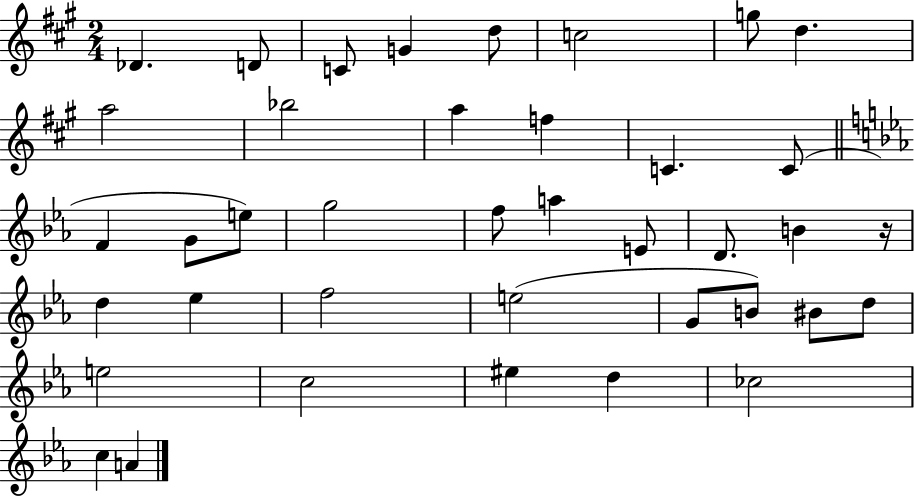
Db4/q. D4/e C4/e G4/q D5/e C5/h G5/e D5/q. A5/h Bb5/h A5/q F5/q C4/q. C4/e F4/q G4/e E5/e G5/h F5/e A5/q E4/e D4/e. B4/q R/s D5/q Eb5/q F5/h E5/h G4/e B4/e B#4/e D5/e E5/h C5/h E#5/q D5/q Cb5/h C5/q A4/q